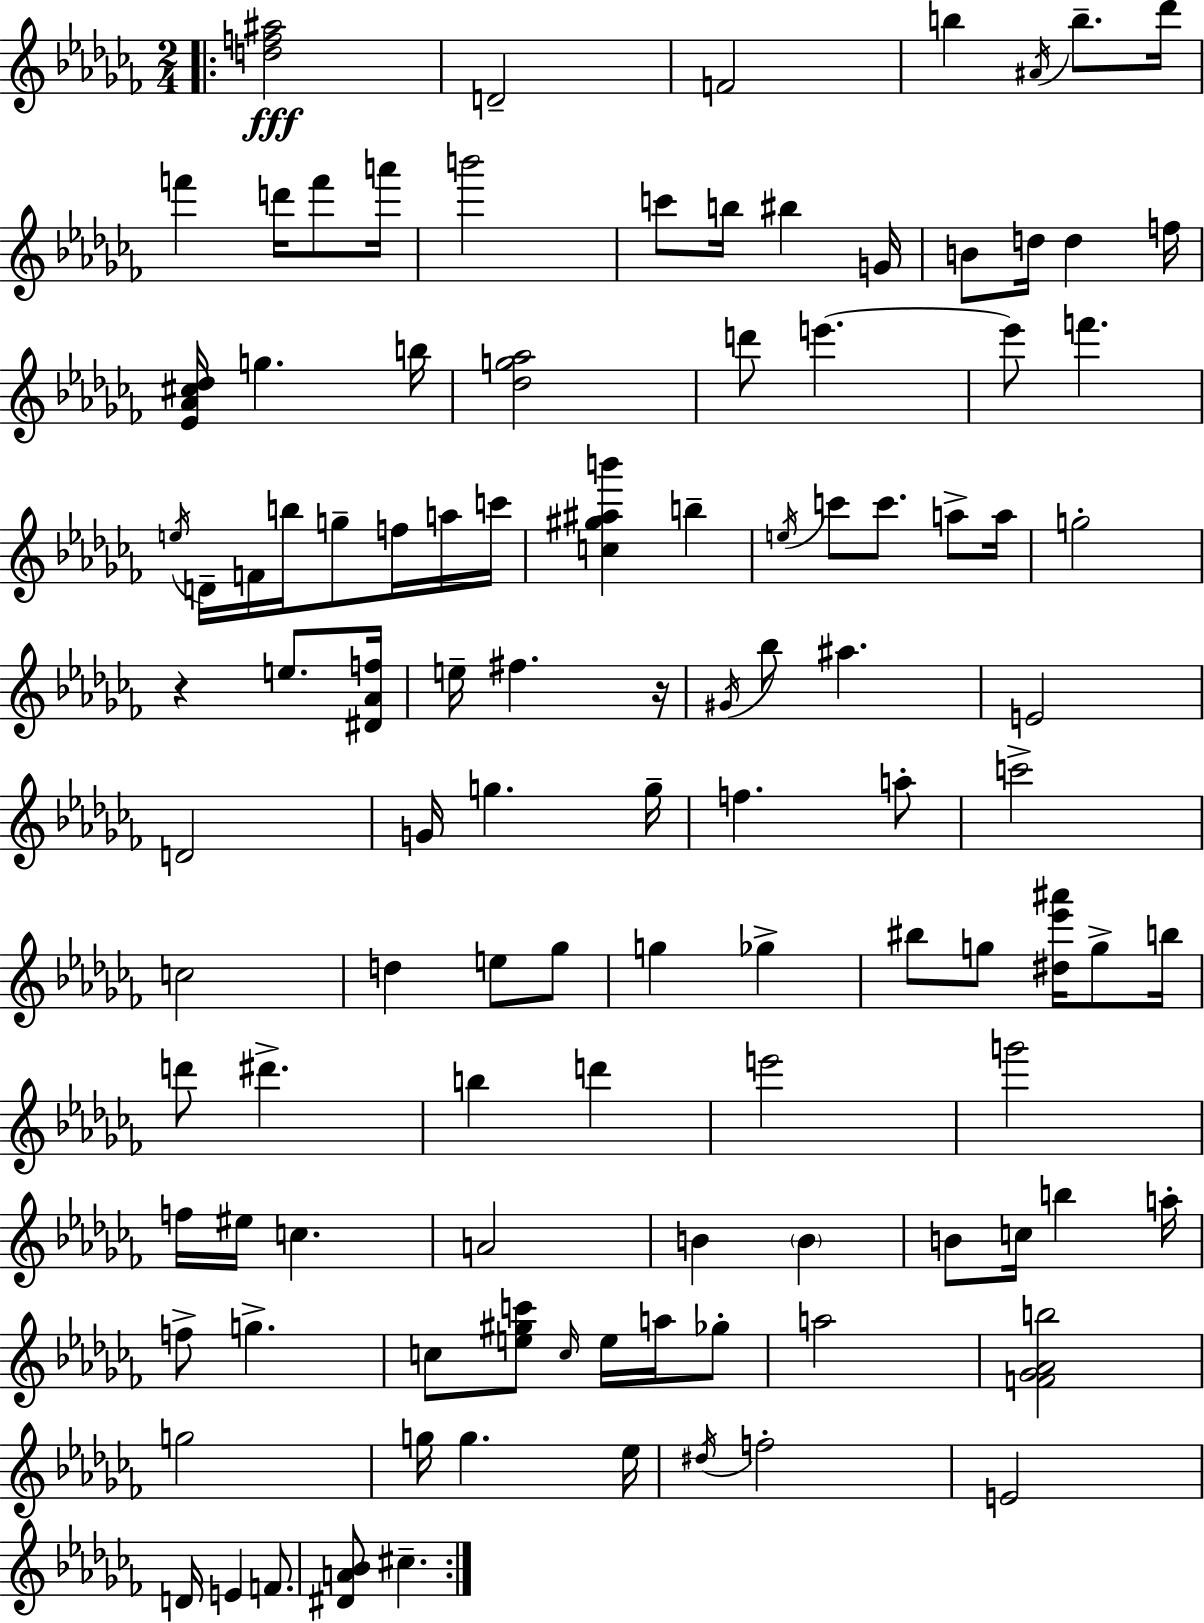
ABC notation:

X:1
T:
M:2/4
L:1/8
K:Abm
|: !fff![=d=f^a]4 | !tenuto!=D4 | =F4 | =b2 {/^A/2} !tenuto!=b3/2 d'/2 |
=f'2 =d'/2 =f' =a'/2 | =b'4 | =c' =b/2 ^b2 =G/2 | =B =d/2 =d2 =f/2 |
[EA^cd]/2 =g3 =b/2 | [d=ga]4 | =d' =e'3- | =e' =f'3 |
{/=e/2} !tenuto!=D/2 =F/2 =b/2 !tenuto!=g =f/2 =a/2 =c'/2 | [=c^g^a=b']2 !tenuto!=b2 | {/=e/2} =c' =c'3/2 !accent!=a =a/2 | .=g4 |
z2 =e3/2 [^DA=f]/2 | !tenuto!=e/2 ^f3 z/2 | {/^G/2} b ^a3 | =E4 |
=D4 | =G/2 =g3 !tenuto!=g/2 | =f3 .=a | !accent!=c'4 |
=c4 | =d2 =e g | =g2 !accent!_g2 | ^b =g [^de'^a']/2 !accent!=g =b/2 |
=d' !accent!^d'3 | =b2 =d'2 | =e'4 | =g'4 |
=f/2 ^e/2 =c3 | =A4 | =B2 =B2 | =B =c/2 =b2 .=a/2 |
!accent!=f !accent!=g3 | =c [=e^g=c'] {=c/2} =e/2 =a/2 ._g | =a4 | [=FGA=b]4 |
=g4 | =g/2 =g3 e/2 | {/^d/2} .=f4 | =E4 |
=D/2 =E2 =F3/2 | [^D=AB] !tenuto!^c3 :|